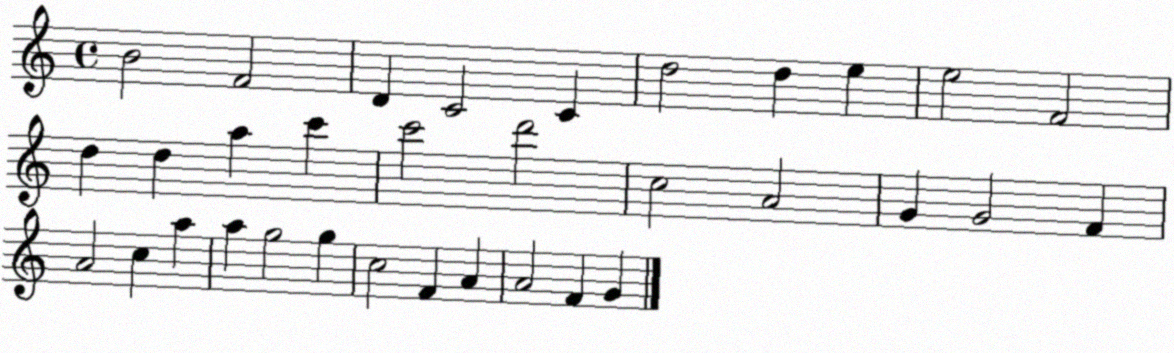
X:1
T:
M:C
L:1/8
K:C
B4 F4 | D2 C4 C2 | d4 d2 e2 | e4 F4 |
d2 d2 a2 c'2 | c'4 d'4 | c4 A4 | G2 G4 F2 |
A4 c2 a2 | a2 g4 g2 | c4 F2 A2 | A4 F2 G2 |]